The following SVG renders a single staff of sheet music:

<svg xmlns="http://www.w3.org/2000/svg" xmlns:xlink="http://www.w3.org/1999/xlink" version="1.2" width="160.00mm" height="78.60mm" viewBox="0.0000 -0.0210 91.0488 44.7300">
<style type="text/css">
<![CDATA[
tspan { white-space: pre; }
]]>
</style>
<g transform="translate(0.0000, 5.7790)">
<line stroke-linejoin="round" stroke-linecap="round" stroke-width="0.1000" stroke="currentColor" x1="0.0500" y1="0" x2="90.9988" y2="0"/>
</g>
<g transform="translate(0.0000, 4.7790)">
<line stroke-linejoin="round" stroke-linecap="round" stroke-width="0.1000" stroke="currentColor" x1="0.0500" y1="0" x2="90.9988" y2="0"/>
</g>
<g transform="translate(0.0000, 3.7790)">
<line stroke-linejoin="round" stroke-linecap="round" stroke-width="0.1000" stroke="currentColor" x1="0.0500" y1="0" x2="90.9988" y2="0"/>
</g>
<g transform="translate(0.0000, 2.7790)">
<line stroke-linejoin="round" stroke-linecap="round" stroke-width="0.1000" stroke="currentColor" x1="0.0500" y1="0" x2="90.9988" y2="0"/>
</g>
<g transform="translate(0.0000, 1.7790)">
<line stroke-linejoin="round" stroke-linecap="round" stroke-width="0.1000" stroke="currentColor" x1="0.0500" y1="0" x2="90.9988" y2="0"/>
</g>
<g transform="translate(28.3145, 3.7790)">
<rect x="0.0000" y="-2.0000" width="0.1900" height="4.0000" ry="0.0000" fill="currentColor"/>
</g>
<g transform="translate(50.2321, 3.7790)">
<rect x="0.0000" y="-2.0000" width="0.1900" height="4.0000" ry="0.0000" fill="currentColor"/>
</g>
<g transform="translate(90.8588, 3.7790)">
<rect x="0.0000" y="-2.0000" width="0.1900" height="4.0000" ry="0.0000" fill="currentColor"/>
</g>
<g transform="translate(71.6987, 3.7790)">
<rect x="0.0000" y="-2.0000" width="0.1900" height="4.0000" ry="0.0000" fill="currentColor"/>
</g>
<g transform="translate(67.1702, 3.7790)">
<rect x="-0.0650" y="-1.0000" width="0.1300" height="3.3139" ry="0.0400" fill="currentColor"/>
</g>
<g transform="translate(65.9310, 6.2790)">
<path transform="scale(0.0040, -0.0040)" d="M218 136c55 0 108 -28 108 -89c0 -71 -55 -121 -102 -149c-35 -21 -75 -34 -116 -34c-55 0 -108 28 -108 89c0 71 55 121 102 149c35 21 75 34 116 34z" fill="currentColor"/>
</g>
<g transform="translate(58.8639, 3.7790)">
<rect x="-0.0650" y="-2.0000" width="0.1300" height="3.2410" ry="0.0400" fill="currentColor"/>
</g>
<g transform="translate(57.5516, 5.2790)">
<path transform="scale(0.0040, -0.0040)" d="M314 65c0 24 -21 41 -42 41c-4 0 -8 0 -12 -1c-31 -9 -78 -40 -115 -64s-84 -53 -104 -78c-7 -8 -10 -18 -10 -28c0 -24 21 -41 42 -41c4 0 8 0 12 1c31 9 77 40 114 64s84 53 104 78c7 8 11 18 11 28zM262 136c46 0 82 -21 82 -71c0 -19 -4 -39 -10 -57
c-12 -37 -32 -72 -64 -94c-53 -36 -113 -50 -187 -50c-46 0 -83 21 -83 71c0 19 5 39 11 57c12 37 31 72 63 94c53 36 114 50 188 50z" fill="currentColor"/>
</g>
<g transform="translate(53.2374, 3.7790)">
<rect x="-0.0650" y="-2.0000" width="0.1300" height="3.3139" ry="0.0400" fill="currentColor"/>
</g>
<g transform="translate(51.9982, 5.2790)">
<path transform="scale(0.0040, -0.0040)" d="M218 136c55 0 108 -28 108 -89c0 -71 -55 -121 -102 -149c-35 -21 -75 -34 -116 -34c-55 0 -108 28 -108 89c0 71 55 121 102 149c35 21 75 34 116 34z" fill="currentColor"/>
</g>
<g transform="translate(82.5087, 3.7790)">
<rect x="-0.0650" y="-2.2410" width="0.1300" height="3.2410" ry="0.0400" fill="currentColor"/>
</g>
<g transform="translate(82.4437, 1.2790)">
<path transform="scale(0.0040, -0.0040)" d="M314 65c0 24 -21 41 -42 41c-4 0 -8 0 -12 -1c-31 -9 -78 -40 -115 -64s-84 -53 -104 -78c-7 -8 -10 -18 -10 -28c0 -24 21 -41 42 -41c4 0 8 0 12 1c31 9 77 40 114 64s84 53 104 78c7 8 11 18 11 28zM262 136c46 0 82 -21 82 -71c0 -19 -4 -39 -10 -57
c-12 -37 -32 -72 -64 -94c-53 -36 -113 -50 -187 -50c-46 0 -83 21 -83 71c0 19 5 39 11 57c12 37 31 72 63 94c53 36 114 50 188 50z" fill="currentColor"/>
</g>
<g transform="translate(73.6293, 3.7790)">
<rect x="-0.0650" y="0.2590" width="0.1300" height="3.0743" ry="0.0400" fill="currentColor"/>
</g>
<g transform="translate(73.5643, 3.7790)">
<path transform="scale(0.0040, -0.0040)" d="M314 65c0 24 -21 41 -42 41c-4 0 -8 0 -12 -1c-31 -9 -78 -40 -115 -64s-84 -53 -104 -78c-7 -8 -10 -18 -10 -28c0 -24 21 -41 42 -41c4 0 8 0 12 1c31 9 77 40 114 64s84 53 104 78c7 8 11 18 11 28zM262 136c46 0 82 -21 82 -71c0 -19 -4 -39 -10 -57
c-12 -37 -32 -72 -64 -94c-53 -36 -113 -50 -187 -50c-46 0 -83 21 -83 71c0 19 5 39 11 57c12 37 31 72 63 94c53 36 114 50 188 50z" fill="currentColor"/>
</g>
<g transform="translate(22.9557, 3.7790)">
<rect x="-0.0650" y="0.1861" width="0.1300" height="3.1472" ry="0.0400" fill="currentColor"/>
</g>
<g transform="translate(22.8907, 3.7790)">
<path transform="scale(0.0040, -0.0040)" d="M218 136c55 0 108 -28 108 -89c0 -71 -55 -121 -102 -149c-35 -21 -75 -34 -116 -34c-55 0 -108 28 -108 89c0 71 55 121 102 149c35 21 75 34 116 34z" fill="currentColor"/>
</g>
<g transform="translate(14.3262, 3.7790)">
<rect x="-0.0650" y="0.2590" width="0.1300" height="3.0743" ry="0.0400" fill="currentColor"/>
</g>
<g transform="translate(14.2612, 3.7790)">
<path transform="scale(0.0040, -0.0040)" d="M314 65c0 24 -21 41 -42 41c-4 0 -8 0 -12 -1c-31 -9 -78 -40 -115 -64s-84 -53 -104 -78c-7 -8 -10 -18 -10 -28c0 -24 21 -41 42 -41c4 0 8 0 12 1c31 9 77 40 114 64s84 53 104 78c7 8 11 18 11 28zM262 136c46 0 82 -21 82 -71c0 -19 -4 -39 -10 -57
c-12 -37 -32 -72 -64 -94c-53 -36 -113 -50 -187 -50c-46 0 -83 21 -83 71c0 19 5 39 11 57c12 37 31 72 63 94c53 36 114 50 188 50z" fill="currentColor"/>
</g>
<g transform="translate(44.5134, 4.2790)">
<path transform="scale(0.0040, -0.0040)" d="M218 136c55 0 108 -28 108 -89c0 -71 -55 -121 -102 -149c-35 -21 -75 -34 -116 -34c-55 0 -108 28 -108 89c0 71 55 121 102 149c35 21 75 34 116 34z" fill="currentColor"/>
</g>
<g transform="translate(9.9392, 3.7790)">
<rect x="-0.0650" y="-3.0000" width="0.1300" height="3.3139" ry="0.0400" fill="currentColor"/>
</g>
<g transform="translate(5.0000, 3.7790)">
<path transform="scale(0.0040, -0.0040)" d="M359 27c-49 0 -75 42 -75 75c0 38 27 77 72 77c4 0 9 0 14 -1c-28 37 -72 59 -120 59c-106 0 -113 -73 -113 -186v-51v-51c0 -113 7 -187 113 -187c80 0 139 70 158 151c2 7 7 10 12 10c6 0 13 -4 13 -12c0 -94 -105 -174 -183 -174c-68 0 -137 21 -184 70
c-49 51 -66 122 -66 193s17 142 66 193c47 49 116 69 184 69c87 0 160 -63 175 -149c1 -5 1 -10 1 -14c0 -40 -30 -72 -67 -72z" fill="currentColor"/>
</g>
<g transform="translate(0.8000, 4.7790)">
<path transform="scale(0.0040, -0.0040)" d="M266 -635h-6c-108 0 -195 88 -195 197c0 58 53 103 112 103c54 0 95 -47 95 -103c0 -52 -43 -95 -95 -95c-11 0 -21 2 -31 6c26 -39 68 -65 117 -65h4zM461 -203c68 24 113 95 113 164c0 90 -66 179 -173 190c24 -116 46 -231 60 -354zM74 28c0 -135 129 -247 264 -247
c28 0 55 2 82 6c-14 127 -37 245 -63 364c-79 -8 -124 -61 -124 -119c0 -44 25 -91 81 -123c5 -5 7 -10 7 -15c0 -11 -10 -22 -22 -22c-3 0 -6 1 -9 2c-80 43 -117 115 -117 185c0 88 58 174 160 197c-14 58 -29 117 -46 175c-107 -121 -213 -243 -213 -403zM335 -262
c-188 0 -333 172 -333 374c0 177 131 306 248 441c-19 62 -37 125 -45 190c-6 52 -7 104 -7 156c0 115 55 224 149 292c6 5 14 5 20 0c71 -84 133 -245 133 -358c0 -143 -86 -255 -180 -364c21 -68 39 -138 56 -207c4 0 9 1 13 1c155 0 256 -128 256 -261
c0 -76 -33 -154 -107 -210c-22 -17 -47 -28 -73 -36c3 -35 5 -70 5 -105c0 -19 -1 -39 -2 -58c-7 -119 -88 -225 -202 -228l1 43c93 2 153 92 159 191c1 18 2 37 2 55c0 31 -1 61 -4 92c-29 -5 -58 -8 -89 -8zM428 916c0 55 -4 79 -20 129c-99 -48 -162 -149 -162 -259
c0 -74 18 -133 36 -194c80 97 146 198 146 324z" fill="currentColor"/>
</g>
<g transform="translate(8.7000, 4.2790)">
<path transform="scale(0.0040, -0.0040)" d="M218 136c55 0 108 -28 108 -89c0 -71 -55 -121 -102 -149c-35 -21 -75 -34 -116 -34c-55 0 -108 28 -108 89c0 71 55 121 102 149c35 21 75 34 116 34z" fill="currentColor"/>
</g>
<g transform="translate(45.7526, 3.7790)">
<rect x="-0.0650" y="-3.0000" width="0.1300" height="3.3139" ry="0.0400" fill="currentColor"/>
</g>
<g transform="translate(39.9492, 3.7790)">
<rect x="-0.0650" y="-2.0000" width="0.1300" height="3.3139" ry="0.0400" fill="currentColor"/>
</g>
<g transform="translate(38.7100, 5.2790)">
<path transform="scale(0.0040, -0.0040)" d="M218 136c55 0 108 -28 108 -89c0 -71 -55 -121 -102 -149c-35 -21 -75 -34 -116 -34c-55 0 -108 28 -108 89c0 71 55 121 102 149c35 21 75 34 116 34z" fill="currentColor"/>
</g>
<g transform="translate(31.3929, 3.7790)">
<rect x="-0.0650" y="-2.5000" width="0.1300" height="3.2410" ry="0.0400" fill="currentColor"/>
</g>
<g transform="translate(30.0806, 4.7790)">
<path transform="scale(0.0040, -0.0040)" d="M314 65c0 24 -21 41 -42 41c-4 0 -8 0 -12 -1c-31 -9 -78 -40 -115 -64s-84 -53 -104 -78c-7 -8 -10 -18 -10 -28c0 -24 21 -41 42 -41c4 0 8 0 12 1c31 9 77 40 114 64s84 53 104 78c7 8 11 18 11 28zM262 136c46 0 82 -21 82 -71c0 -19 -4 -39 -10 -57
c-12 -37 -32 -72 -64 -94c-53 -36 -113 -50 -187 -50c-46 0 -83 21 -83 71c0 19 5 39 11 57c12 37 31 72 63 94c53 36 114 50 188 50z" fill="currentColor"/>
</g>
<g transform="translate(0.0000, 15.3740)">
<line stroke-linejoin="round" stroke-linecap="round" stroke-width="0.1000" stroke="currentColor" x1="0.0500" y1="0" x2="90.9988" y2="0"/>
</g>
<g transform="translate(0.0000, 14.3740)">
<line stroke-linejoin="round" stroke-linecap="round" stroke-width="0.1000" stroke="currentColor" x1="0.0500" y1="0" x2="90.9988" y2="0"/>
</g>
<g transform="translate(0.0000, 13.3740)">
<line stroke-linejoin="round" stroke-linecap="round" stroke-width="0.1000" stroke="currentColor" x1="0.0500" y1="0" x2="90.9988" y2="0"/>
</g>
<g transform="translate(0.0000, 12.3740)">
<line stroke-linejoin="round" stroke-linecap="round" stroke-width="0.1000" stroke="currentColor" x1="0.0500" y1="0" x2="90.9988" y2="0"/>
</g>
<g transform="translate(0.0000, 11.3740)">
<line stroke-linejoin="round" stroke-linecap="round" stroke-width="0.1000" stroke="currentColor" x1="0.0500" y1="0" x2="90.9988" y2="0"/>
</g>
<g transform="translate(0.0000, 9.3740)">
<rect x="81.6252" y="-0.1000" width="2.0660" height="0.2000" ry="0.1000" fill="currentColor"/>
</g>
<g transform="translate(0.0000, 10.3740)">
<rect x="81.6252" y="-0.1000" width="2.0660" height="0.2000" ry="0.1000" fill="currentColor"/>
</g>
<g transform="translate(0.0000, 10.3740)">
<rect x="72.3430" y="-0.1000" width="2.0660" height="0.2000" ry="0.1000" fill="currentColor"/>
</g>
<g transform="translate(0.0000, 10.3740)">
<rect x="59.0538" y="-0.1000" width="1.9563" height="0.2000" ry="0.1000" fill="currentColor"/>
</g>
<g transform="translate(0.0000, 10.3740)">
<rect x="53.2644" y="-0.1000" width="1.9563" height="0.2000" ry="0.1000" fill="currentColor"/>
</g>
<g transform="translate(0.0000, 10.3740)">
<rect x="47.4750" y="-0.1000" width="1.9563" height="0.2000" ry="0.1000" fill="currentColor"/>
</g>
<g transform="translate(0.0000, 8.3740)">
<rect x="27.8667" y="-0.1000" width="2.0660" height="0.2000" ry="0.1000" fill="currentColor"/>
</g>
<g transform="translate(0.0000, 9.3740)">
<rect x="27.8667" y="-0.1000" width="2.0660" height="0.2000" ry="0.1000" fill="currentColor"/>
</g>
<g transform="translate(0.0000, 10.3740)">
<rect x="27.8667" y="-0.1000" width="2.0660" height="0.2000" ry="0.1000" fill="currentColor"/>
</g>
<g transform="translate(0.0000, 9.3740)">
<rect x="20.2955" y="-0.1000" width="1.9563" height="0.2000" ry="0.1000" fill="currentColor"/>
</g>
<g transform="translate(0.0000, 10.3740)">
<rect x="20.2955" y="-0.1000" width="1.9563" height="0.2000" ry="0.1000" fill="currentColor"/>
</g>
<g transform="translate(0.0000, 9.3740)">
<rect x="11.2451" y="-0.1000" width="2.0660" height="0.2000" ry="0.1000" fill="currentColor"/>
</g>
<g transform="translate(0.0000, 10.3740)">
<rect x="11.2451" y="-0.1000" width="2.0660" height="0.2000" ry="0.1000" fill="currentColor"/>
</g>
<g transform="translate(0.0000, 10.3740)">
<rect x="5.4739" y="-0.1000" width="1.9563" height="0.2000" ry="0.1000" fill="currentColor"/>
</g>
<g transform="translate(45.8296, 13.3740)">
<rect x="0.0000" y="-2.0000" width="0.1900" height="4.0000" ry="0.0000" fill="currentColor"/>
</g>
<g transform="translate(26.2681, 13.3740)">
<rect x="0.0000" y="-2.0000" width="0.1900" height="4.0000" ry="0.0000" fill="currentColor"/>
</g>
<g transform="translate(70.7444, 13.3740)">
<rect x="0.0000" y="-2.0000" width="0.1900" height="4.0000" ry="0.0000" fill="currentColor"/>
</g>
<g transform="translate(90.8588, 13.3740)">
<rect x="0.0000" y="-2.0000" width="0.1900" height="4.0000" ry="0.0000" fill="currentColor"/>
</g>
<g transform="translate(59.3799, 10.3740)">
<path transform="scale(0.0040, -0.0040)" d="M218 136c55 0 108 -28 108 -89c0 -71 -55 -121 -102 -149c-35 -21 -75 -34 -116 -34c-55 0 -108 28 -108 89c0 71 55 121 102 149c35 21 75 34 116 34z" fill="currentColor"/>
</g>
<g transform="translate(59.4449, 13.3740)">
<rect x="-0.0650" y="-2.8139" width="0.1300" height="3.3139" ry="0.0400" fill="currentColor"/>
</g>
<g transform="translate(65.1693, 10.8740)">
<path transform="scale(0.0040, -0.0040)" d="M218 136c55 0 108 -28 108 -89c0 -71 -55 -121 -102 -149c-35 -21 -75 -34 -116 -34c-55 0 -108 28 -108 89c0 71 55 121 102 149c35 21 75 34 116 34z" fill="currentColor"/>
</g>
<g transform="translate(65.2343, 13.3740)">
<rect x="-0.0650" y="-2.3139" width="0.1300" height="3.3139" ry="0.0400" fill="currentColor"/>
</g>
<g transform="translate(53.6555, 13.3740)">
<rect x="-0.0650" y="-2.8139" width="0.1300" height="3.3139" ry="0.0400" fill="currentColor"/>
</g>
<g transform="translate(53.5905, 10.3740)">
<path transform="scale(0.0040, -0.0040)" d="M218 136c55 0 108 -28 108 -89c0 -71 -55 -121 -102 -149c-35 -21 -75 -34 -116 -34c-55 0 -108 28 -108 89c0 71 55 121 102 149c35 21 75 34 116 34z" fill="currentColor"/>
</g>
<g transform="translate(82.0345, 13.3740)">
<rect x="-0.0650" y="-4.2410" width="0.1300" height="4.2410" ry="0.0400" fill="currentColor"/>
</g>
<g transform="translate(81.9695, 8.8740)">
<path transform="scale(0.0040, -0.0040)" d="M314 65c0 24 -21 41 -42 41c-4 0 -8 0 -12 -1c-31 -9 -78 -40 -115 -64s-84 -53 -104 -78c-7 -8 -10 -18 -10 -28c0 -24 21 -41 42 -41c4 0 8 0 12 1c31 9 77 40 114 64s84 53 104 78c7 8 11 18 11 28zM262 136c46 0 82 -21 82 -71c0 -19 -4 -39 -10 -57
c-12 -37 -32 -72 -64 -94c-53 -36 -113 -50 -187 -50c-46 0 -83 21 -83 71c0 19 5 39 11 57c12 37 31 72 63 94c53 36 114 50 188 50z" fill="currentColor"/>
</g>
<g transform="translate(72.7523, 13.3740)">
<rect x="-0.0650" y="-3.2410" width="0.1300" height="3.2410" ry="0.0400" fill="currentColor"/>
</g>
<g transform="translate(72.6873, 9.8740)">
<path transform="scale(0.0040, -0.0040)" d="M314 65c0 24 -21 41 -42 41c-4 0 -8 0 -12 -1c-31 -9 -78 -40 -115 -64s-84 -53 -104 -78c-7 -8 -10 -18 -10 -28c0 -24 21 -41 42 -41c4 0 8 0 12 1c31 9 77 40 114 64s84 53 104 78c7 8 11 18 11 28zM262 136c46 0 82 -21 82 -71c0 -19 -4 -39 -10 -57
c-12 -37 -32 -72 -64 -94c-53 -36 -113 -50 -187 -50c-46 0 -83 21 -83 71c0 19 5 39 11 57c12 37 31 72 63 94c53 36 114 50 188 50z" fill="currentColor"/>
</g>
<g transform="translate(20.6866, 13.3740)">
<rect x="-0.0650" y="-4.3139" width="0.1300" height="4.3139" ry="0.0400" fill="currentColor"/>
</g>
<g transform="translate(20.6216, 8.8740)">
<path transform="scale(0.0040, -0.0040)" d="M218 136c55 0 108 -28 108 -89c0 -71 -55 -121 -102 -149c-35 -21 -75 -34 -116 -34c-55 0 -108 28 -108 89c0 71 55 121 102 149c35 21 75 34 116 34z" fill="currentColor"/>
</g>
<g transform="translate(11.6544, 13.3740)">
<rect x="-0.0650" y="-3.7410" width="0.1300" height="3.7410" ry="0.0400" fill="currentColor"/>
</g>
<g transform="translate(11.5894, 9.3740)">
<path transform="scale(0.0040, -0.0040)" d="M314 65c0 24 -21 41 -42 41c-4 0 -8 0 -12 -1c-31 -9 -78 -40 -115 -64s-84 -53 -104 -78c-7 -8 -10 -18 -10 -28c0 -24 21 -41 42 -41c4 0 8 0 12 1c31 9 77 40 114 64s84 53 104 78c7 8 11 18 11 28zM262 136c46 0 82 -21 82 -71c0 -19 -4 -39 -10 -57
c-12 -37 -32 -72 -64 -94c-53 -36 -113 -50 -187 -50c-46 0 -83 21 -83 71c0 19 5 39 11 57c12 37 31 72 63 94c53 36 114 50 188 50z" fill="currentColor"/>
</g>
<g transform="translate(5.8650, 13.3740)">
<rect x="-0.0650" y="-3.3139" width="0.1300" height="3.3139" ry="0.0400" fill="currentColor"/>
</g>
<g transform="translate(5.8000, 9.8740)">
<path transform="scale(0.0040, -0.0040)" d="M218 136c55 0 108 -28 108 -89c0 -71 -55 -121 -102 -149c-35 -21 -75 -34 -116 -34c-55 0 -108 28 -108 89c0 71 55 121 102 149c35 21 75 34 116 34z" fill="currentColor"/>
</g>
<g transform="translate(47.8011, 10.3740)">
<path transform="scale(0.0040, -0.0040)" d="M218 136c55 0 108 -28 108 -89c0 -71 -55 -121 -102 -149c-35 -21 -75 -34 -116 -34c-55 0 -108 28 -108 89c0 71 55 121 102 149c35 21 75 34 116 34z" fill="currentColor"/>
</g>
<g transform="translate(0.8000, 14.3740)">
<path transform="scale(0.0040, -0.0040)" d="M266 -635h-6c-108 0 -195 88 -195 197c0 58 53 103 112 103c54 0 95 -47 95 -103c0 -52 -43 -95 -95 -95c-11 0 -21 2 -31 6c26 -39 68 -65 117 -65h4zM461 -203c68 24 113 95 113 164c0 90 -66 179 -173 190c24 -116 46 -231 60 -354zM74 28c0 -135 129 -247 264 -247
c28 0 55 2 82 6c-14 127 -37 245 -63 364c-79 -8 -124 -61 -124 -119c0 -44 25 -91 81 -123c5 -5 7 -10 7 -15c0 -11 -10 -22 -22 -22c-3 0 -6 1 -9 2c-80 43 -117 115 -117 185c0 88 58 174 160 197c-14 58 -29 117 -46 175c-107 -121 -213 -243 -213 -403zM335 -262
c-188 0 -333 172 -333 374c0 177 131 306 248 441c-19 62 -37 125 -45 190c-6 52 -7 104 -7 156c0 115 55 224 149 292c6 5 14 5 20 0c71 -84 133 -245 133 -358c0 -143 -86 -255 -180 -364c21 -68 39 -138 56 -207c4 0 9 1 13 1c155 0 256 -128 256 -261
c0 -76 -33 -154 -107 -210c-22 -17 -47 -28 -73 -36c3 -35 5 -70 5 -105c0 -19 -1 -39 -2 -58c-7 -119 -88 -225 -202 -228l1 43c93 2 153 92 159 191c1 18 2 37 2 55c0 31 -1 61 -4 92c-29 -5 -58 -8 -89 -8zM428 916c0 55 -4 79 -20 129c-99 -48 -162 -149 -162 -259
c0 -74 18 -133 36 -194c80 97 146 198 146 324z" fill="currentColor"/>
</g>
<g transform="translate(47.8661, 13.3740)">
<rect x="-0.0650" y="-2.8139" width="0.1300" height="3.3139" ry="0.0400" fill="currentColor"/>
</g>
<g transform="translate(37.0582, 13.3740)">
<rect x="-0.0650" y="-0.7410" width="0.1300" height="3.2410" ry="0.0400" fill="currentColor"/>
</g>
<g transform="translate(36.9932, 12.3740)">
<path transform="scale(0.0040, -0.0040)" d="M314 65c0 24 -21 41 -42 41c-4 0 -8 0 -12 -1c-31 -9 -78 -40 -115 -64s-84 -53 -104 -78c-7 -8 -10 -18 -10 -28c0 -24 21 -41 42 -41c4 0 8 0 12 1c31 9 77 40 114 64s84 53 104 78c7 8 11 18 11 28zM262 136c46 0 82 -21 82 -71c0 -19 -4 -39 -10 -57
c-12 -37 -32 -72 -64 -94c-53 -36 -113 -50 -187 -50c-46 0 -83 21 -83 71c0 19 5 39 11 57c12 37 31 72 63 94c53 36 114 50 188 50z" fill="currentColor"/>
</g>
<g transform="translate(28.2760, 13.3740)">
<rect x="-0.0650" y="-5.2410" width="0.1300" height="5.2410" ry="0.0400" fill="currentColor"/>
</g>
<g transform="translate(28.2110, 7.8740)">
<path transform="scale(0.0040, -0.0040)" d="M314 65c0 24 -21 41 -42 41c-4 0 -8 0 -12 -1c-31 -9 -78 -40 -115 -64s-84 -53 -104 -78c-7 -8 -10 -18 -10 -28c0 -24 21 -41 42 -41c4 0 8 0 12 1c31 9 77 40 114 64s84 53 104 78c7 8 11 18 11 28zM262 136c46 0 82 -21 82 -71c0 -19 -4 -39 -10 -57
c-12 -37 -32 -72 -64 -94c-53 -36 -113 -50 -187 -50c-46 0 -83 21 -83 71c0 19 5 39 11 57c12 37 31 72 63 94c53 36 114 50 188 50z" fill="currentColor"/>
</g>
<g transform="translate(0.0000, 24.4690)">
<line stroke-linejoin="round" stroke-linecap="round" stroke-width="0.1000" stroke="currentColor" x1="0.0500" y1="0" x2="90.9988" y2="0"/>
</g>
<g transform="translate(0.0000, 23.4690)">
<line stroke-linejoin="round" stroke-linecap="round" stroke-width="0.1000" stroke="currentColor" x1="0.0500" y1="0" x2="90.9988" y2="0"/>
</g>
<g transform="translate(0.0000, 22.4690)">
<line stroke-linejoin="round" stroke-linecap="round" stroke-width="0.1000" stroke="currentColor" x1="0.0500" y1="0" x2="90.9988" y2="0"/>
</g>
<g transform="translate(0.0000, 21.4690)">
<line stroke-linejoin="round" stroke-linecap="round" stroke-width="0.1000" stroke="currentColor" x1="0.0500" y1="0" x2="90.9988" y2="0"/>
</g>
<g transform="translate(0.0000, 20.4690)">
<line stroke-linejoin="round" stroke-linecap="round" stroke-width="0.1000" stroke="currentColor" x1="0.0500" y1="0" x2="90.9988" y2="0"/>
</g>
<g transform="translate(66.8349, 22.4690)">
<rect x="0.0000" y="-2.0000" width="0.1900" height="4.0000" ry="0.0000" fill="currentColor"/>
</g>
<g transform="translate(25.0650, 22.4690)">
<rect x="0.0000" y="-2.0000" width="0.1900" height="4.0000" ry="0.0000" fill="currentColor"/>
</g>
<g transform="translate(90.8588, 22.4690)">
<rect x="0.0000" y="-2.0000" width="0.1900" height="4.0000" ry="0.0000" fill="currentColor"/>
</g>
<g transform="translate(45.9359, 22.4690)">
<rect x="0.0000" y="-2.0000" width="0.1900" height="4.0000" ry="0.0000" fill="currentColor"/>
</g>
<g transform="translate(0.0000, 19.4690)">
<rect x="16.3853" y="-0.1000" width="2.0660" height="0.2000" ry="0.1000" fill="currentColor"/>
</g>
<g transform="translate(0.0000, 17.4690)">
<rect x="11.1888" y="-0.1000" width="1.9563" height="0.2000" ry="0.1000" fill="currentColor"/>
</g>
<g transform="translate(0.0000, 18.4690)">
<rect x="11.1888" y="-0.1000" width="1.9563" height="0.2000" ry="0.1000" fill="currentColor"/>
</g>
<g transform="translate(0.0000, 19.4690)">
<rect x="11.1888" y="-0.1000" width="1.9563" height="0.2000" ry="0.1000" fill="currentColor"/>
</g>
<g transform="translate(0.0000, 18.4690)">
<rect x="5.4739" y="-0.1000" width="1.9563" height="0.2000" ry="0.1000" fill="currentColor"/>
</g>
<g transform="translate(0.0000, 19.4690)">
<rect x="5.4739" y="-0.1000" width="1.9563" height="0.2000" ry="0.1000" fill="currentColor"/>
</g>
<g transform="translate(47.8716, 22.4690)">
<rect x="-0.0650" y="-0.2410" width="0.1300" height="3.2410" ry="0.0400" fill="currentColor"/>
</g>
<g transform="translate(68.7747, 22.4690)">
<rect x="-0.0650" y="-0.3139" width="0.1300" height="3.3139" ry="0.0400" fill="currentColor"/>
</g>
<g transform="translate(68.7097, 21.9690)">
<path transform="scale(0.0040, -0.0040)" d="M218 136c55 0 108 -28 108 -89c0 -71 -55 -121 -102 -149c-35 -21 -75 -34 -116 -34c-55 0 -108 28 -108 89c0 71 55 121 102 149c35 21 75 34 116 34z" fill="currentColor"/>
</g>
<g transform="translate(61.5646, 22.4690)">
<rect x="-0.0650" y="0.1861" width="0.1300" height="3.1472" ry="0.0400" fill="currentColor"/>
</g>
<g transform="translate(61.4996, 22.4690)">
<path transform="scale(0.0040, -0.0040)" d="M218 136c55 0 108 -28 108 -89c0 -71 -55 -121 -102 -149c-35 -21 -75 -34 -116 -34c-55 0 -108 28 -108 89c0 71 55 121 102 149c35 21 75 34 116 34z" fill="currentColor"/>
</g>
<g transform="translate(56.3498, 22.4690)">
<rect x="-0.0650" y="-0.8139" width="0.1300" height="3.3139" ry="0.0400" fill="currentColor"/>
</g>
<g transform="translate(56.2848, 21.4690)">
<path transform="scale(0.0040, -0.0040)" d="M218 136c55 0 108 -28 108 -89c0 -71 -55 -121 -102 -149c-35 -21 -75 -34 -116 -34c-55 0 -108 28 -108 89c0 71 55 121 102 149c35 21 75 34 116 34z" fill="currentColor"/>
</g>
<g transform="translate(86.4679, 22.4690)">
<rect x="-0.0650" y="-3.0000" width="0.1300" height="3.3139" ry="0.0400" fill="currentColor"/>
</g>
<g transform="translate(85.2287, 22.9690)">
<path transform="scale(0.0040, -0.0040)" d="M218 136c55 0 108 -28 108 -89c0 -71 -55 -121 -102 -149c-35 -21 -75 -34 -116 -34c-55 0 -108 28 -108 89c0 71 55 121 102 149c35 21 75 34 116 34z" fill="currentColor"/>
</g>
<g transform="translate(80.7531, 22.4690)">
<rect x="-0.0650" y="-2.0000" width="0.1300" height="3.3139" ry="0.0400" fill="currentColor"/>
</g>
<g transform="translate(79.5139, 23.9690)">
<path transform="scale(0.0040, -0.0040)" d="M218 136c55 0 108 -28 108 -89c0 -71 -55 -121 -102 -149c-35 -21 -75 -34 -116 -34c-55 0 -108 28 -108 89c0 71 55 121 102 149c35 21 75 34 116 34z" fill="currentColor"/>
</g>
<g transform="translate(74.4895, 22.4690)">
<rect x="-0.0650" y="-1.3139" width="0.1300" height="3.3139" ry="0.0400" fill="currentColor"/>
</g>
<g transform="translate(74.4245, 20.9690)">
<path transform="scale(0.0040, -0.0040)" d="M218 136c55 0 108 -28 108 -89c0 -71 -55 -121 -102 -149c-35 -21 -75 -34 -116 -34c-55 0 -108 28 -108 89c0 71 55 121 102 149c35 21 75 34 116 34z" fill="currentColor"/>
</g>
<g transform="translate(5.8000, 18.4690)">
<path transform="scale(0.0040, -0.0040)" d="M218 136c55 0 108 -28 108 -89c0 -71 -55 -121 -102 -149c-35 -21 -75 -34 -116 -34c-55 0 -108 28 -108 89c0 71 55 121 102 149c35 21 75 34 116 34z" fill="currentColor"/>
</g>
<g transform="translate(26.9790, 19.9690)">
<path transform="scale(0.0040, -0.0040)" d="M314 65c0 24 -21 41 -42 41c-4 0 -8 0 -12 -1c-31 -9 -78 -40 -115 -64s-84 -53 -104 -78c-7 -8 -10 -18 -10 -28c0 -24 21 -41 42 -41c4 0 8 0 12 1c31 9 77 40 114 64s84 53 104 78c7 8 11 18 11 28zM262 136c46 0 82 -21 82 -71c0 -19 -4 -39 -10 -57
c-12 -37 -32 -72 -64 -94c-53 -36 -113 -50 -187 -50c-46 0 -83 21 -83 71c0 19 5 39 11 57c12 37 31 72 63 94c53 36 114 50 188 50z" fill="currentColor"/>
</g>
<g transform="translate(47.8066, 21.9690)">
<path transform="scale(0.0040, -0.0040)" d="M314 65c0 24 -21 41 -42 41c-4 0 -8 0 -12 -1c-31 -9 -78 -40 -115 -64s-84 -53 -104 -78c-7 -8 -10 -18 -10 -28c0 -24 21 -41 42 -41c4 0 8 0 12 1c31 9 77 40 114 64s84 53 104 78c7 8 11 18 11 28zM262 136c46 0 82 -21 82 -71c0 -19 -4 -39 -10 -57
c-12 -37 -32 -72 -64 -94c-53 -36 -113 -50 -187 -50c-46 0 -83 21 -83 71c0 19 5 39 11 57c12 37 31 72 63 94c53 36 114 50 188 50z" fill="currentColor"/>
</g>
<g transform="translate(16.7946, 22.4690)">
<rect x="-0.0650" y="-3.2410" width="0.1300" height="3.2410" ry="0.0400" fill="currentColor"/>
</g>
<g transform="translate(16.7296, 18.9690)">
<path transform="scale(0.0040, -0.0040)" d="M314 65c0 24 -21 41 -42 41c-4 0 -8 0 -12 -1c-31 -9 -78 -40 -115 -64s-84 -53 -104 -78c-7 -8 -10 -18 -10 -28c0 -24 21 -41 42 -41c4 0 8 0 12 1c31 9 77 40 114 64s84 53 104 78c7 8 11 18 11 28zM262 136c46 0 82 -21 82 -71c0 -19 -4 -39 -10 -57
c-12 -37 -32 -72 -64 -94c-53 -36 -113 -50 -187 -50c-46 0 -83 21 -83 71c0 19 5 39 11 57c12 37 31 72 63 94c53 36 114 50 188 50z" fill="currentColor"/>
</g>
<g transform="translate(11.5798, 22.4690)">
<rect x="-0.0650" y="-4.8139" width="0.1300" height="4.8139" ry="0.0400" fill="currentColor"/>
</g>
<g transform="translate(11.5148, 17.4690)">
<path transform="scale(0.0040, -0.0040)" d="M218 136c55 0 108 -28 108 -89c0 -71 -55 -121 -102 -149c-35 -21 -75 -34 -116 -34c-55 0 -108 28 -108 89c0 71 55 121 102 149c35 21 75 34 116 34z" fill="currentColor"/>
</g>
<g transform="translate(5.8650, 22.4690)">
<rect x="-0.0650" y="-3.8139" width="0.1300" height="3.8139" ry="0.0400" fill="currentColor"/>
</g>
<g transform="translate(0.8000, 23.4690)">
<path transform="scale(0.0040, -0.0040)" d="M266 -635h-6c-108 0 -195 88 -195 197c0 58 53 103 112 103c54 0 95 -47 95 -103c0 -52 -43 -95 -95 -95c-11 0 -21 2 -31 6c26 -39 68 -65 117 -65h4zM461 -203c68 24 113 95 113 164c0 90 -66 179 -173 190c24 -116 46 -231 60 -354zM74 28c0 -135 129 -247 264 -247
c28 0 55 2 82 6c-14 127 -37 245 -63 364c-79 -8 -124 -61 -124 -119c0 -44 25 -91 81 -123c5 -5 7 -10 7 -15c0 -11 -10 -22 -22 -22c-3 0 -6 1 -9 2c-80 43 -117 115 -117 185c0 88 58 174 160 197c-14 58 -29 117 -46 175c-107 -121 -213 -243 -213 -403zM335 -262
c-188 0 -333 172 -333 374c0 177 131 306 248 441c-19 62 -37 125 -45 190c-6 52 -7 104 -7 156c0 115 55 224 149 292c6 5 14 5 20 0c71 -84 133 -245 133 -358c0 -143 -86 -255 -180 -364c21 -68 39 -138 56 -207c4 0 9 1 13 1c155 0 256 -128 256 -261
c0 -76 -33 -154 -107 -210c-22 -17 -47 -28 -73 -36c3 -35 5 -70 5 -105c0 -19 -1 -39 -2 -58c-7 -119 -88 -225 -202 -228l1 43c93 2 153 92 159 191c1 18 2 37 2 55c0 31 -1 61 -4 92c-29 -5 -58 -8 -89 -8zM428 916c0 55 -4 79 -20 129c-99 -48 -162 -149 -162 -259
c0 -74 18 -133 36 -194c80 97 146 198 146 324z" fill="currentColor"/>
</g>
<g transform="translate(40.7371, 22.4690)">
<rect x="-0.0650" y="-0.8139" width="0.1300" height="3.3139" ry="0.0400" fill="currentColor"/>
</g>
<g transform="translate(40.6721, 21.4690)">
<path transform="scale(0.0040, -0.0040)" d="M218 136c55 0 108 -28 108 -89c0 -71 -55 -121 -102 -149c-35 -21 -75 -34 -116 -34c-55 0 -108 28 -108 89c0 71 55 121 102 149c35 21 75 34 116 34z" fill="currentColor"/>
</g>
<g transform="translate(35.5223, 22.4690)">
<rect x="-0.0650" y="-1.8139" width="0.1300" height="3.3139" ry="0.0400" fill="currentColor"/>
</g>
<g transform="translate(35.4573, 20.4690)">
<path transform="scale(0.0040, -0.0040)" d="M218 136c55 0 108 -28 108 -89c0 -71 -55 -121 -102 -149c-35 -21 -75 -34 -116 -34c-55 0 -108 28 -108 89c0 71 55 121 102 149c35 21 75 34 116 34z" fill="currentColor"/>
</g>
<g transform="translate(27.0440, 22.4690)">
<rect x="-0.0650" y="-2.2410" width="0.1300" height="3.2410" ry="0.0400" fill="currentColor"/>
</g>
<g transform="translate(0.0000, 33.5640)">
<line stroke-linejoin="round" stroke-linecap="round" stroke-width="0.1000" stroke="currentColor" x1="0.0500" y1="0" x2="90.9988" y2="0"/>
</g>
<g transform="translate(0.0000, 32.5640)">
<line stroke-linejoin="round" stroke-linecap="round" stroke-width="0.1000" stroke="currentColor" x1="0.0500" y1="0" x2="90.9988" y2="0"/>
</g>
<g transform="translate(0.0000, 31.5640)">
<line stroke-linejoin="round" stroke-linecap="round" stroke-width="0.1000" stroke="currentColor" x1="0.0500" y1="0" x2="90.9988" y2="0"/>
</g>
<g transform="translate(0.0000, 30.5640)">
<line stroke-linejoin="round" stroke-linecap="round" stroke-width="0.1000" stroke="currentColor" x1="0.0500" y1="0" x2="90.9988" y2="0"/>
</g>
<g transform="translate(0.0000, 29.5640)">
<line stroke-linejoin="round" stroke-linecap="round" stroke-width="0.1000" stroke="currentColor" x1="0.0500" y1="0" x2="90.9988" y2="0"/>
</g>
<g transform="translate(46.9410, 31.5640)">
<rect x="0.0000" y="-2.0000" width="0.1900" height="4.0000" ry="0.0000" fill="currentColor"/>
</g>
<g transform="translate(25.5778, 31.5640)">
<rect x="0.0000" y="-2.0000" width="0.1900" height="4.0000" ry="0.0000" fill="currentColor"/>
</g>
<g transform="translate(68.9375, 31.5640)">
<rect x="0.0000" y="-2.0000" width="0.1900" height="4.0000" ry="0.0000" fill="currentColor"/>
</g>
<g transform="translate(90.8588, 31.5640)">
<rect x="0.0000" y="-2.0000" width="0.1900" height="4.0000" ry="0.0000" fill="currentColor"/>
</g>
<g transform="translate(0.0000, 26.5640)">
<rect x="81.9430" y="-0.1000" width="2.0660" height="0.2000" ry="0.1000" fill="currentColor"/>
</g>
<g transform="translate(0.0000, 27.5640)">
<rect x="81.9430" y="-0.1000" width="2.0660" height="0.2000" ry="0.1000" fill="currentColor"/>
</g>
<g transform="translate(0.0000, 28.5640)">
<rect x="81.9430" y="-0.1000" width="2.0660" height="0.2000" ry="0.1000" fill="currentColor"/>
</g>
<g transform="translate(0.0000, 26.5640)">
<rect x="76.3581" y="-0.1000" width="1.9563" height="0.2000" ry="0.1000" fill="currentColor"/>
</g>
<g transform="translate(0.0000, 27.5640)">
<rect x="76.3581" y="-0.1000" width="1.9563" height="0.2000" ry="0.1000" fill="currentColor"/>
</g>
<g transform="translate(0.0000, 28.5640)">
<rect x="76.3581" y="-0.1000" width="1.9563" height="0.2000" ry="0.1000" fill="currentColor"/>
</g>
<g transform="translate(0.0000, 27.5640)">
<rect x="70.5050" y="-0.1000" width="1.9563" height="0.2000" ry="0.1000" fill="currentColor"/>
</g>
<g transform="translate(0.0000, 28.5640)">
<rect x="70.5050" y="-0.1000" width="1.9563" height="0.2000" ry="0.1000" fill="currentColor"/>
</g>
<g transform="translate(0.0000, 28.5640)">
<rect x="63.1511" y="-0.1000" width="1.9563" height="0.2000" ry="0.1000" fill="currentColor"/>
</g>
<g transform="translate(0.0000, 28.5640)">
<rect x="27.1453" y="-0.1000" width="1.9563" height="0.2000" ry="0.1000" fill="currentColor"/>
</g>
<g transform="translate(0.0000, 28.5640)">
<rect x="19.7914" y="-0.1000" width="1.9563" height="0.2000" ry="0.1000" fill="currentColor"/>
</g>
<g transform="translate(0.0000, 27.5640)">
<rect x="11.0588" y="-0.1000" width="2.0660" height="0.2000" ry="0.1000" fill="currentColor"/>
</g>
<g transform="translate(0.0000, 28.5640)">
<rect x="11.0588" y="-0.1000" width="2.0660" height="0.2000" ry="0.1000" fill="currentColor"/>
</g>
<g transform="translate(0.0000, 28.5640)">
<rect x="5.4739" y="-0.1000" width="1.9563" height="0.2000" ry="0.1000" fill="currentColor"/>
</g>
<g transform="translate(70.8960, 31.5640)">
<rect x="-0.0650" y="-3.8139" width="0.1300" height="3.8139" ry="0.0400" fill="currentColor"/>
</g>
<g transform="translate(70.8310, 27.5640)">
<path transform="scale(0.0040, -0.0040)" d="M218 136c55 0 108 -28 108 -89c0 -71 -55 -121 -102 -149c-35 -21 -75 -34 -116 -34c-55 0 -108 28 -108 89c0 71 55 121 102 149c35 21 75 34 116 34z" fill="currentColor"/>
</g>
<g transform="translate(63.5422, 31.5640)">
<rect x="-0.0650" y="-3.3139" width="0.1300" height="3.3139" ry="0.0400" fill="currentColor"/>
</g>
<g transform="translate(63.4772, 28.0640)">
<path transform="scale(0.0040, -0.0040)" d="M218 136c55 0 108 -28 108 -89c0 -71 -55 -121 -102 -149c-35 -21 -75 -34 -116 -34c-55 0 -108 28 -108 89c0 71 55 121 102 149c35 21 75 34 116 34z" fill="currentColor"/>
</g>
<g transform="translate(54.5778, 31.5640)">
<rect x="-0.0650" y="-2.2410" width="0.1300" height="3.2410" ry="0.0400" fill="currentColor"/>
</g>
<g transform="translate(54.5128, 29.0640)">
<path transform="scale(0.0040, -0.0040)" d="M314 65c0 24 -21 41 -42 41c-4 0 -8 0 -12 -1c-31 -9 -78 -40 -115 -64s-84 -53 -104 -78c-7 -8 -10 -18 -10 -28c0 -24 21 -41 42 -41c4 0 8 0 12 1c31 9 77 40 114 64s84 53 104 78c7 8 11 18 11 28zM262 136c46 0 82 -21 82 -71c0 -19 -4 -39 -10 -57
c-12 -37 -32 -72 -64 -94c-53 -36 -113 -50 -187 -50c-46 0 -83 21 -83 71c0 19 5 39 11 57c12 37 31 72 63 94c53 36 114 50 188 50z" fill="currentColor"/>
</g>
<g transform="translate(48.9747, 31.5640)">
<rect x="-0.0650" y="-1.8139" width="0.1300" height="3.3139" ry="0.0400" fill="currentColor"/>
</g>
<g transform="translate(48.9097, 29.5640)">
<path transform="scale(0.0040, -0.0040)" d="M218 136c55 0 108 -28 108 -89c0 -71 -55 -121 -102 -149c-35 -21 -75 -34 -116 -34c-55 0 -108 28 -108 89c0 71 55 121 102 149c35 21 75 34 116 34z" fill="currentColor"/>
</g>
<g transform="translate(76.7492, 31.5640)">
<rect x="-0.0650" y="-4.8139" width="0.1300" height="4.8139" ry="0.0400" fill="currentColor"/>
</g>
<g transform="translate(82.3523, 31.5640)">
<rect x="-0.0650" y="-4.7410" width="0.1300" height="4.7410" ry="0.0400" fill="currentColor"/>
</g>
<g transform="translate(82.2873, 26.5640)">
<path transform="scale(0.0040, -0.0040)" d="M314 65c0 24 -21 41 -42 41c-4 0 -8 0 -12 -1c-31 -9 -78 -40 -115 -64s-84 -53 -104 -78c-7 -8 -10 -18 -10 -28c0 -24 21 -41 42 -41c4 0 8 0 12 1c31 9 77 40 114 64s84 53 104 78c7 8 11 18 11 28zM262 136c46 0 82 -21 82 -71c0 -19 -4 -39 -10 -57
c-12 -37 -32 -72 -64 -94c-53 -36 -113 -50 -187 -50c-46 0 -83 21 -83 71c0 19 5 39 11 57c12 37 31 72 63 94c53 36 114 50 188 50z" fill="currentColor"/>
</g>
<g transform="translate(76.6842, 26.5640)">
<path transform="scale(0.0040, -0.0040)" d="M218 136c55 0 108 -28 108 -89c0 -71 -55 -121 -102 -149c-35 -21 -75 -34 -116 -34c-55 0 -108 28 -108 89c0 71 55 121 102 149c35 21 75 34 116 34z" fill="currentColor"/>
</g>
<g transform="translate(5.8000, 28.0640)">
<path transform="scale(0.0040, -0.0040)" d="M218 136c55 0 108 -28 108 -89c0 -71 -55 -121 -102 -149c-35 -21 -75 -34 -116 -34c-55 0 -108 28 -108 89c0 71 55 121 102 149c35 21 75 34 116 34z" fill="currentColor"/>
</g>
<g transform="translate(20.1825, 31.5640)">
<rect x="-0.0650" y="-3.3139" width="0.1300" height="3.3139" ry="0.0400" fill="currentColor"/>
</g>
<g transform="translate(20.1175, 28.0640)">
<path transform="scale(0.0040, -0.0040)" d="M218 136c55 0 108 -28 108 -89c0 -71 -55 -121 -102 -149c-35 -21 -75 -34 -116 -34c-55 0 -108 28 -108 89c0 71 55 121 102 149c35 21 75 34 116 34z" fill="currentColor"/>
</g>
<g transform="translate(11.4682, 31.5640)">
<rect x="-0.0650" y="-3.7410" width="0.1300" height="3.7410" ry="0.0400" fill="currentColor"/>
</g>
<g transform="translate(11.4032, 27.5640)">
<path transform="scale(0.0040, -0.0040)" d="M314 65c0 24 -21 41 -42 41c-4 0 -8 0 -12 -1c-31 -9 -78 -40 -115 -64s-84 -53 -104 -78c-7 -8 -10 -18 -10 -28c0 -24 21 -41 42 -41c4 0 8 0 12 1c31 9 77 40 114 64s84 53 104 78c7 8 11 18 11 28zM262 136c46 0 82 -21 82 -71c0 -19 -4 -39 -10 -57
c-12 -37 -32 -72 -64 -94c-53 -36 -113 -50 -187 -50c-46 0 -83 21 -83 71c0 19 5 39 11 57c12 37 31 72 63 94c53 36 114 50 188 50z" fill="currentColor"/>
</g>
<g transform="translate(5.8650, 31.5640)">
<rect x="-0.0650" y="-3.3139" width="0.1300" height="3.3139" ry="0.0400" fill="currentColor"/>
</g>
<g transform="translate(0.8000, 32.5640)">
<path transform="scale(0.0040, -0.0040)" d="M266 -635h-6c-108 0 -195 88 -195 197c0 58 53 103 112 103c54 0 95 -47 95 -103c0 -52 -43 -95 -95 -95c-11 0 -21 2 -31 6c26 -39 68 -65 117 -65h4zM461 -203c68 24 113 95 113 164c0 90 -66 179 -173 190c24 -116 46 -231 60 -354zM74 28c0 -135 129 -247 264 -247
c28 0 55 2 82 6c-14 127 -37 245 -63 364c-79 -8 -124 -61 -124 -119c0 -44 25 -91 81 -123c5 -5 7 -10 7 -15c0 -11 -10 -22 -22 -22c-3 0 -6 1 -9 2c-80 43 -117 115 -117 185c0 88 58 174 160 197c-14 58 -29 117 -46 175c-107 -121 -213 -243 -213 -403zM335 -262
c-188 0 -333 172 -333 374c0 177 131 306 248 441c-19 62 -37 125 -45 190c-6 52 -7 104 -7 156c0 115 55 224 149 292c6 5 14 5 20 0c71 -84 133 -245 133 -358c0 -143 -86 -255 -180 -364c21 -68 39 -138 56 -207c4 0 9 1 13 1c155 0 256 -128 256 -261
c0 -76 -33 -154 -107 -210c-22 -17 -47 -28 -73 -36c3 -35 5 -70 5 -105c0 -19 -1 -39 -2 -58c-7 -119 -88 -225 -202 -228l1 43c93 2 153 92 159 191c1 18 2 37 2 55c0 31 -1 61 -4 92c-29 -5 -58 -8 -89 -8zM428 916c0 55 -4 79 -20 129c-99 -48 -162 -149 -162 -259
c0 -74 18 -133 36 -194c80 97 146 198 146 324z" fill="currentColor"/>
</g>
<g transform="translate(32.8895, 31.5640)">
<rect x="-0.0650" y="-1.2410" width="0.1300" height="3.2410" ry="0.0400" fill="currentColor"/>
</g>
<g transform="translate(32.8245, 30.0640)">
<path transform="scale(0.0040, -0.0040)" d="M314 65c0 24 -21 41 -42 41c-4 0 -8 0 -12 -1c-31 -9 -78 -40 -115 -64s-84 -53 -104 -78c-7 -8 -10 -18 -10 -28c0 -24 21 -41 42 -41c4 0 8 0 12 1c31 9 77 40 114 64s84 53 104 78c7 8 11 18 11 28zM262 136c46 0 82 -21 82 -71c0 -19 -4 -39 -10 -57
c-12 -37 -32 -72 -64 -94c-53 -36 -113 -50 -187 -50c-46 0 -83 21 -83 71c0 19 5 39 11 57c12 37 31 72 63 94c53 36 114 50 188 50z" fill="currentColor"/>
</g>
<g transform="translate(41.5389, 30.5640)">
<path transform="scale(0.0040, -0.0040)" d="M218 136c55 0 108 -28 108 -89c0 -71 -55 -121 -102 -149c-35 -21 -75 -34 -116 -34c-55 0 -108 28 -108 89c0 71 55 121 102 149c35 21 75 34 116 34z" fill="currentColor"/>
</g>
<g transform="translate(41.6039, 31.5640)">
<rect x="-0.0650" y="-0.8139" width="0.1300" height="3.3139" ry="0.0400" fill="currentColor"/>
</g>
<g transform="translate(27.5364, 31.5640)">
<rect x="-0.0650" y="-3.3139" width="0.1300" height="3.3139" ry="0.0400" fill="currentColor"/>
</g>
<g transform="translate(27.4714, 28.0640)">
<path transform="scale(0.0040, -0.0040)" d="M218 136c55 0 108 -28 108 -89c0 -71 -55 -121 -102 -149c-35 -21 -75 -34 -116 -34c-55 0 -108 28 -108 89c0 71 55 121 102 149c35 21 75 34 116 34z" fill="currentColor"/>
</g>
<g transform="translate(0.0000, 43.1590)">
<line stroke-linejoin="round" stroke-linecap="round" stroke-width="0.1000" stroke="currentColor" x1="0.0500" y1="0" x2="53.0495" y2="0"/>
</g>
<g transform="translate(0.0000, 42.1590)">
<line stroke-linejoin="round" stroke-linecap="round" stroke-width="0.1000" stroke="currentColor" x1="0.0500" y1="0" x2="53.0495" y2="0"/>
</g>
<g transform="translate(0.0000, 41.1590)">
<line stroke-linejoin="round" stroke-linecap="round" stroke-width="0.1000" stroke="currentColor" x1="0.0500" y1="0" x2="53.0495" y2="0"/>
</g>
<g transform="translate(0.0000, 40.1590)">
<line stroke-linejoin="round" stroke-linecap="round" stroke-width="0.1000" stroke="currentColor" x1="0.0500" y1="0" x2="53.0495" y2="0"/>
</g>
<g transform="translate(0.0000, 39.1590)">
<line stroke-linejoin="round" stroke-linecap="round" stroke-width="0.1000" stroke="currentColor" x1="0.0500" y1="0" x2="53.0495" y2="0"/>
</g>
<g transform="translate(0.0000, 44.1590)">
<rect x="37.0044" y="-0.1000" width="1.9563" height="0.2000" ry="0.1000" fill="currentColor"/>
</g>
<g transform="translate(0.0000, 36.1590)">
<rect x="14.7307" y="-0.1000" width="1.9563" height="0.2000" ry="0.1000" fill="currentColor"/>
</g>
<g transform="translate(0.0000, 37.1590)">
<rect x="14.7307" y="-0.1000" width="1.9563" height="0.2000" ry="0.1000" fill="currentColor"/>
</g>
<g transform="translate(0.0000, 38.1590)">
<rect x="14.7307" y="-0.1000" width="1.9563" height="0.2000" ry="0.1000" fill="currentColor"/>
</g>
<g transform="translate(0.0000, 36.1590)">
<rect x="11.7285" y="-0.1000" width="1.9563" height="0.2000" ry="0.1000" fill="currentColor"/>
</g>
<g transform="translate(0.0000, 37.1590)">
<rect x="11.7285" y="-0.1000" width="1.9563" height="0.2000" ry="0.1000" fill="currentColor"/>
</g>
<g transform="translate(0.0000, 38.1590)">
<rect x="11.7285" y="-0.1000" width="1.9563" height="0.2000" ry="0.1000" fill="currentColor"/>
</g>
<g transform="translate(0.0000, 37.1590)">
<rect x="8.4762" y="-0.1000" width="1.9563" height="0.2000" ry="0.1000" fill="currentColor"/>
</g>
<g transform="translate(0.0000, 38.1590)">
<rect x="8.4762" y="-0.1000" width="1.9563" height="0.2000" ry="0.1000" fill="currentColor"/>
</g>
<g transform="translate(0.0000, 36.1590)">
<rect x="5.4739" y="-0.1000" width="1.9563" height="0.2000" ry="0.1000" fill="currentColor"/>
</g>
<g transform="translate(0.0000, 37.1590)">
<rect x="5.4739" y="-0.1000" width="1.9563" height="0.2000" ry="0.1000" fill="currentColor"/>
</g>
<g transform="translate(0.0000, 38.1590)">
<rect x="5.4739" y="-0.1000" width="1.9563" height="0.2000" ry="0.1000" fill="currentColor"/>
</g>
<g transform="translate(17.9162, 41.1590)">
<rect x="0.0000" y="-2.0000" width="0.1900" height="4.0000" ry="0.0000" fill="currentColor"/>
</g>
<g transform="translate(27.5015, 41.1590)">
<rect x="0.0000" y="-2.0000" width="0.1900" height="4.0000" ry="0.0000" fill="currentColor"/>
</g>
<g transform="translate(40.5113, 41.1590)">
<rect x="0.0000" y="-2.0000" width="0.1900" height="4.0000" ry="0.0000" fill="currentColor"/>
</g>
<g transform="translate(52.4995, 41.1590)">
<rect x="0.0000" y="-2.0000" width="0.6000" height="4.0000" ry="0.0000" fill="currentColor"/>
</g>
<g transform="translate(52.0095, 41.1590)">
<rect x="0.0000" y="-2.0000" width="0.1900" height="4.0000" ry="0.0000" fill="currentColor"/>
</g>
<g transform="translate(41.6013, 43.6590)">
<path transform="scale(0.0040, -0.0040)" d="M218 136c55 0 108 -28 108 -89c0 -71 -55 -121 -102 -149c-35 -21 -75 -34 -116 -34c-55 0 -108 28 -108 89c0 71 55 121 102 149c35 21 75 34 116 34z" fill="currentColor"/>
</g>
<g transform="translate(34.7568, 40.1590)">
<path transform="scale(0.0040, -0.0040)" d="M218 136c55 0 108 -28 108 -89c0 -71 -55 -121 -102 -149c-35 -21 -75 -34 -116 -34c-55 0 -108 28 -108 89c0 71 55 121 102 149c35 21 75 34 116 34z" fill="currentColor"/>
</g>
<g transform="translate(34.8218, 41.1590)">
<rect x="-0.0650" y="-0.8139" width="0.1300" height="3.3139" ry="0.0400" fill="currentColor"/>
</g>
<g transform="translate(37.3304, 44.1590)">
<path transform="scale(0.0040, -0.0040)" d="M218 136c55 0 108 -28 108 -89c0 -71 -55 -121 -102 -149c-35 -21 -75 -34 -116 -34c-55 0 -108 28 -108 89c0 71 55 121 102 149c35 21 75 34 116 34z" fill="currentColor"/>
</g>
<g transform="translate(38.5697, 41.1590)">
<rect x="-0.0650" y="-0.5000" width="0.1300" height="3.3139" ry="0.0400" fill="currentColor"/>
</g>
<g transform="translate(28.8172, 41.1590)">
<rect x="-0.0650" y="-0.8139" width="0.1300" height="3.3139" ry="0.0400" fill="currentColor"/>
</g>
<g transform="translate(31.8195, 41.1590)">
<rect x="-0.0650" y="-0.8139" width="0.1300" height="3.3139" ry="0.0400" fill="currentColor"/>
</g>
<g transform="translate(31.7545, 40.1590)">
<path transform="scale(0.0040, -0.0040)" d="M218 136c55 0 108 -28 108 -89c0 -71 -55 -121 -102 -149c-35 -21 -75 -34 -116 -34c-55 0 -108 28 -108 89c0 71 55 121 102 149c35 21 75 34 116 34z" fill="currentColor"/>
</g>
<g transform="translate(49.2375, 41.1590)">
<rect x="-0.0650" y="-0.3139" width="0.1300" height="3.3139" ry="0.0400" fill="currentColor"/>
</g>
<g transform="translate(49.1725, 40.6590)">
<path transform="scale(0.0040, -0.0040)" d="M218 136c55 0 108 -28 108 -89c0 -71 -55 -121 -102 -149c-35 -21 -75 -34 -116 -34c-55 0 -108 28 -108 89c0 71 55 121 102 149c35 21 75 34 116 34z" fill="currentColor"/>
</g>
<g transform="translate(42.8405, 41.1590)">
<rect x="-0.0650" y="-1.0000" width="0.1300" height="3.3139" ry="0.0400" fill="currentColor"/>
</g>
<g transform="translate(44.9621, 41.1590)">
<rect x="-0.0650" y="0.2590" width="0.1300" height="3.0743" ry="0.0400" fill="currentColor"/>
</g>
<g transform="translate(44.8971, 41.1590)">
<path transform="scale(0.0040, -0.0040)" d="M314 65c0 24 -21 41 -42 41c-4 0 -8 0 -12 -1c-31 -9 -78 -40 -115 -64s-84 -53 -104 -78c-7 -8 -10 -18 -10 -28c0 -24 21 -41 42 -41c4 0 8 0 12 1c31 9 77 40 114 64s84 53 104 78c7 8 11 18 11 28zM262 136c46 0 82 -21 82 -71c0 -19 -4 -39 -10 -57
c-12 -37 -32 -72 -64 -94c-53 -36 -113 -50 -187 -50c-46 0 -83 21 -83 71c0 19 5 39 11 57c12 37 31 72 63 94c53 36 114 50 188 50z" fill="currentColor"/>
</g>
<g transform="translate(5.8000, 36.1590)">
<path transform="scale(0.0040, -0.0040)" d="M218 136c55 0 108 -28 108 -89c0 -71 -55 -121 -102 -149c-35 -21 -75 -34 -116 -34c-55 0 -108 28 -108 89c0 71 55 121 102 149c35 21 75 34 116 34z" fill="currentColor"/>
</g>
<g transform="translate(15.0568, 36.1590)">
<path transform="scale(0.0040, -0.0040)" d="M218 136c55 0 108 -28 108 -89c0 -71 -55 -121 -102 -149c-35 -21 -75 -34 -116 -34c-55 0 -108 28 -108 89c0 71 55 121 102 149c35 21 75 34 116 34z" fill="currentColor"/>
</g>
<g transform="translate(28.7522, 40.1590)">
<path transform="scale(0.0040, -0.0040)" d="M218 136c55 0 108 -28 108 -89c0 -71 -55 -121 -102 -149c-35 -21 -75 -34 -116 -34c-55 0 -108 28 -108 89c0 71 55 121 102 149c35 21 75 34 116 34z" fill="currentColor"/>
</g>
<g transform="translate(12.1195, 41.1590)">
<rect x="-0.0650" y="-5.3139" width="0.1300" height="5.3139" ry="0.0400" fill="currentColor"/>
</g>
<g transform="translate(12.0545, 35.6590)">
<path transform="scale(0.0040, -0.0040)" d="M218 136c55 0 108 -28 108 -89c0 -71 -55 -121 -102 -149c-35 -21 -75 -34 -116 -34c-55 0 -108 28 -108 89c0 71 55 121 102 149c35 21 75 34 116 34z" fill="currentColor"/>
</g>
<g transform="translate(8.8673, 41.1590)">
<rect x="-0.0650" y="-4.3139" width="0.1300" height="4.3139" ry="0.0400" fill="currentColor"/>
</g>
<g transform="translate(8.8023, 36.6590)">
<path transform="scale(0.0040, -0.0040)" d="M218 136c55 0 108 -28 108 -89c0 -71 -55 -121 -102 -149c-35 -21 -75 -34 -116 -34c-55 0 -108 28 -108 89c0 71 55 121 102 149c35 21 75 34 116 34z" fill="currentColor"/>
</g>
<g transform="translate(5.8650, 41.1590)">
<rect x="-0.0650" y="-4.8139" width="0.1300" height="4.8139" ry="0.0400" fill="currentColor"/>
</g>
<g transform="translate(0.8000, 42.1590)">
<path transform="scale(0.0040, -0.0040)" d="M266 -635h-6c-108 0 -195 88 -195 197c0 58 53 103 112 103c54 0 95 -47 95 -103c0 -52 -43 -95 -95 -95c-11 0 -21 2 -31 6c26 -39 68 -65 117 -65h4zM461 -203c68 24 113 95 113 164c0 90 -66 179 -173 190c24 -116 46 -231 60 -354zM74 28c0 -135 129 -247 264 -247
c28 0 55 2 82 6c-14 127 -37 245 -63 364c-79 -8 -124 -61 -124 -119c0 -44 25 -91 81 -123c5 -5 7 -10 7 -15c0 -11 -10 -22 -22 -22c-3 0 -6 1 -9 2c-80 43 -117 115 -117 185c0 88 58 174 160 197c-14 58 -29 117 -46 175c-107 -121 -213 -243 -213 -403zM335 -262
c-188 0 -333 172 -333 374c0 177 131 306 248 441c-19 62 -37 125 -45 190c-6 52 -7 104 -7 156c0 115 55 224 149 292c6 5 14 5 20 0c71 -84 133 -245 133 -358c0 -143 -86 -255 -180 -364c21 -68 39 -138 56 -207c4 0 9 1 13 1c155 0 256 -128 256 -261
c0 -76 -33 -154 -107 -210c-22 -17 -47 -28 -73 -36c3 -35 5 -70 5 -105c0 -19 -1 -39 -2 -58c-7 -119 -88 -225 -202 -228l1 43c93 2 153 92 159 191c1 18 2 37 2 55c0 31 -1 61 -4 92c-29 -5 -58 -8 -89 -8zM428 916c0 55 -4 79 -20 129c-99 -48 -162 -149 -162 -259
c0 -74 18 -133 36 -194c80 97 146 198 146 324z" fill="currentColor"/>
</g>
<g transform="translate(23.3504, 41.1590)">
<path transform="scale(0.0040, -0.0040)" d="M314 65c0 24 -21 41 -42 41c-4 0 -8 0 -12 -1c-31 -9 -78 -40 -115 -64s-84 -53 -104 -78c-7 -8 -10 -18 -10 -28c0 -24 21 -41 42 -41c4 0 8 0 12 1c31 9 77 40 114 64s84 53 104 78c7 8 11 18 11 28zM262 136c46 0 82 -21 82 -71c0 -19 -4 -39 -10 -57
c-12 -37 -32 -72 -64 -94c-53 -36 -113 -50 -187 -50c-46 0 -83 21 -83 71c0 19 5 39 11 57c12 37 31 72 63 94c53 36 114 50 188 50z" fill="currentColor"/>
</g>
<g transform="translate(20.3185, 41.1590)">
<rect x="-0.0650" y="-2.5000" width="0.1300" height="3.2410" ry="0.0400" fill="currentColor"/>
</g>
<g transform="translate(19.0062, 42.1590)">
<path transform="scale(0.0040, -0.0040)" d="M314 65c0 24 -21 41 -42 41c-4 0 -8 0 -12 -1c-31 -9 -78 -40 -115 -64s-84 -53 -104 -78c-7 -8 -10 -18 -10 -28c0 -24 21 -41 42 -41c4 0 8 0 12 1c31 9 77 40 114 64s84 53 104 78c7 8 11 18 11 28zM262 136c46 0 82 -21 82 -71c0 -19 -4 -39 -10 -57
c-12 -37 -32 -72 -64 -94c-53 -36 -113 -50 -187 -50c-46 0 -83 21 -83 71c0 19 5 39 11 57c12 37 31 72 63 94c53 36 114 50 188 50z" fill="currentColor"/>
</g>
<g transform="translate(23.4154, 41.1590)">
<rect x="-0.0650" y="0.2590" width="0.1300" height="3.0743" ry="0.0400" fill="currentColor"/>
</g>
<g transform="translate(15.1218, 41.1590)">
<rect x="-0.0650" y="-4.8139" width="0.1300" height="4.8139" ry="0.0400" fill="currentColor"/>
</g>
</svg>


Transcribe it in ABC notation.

X:1
T:
M:C
L:1/8
K:C
A2 B4 B2 | G4 F2 A2 | F2 F4 D2 | B4 g4 |
b2 c'4 d'2 | f'4 d4 | a2 a2 a2 g2 | b4 d'4 |
c'2 e'2 b4 | g4 f2 d2 | c4 d2 B2 | c2 e2 F2 A2 |
b2 c'4 b2 | b2 e4 d2 | f2 g4 b2 | c'2 e'2 e'4 |
e'2 d'2 f'2 e'2 | G4 B4 | d2 d2 d2 C2 | D2 B4 c2 |]